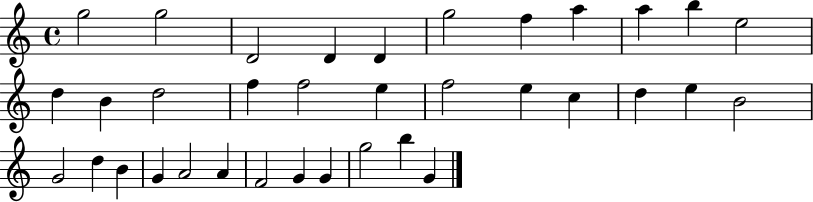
G5/h G5/h D4/h D4/q D4/q G5/h F5/q A5/q A5/q B5/q E5/h D5/q B4/q D5/h F5/q F5/h E5/q F5/h E5/q C5/q D5/q E5/q B4/h G4/h D5/q B4/q G4/q A4/h A4/q F4/h G4/q G4/q G5/h B5/q G4/q